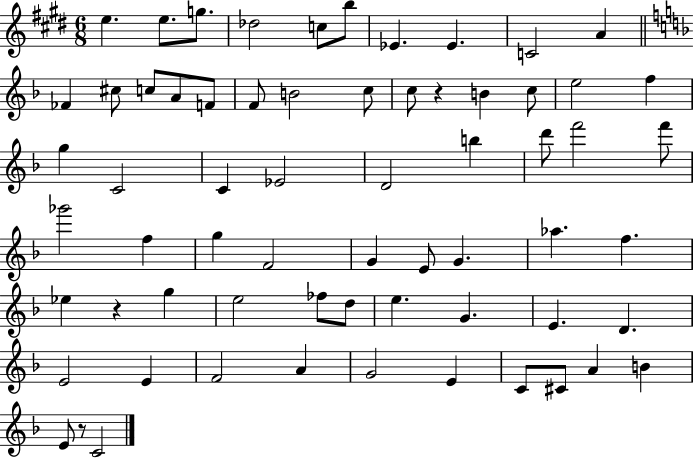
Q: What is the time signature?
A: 6/8